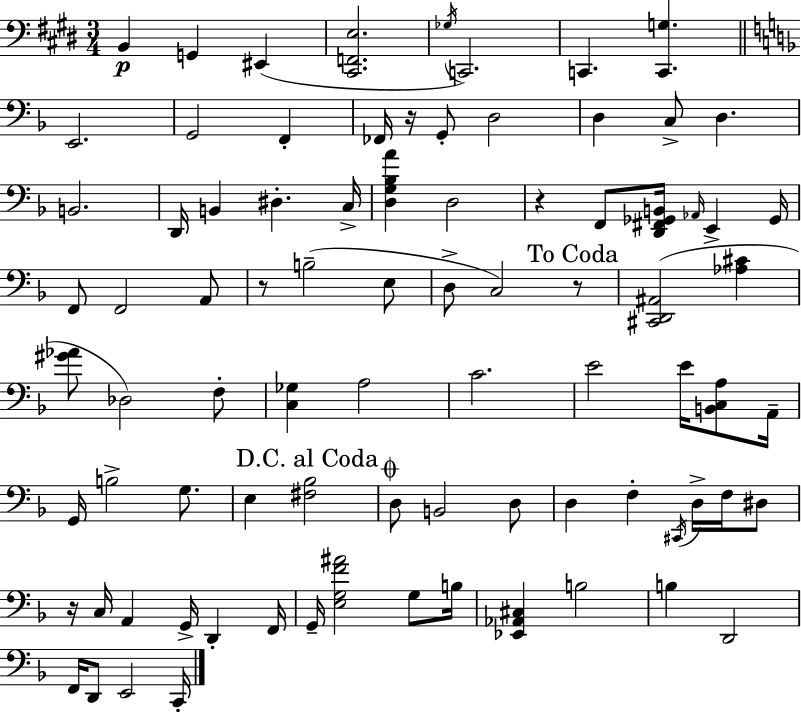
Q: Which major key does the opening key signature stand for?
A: E major